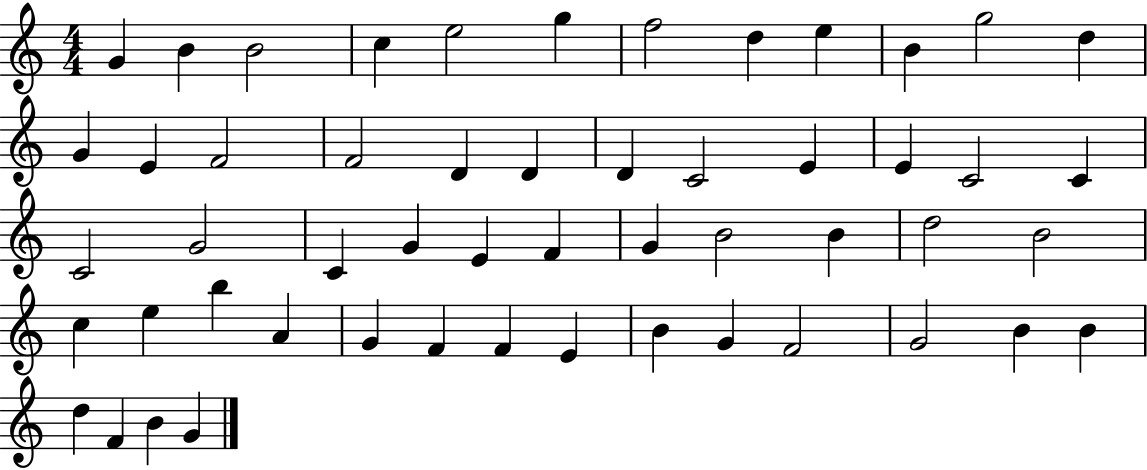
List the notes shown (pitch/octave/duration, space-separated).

G4/q B4/q B4/h C5/q E5/h G5/q F5/h D5/q E5/q B4/q G5/h D5/q G4/q E4/q F4/h F4/h D4/q D4/q D4/q C4/h E4/q E4/q C4/h C4/q C4/h G4/h C4/q G4/q E4/q F4/q G4/q B4/h B4/q D5/h B4/h C5/q E5/q B5/q A4/q G4/q F4/q F4/q E4/q B4/q G4/q F4/h G4/h B4/q B4/q D5/q F4/q B4/q G4/q